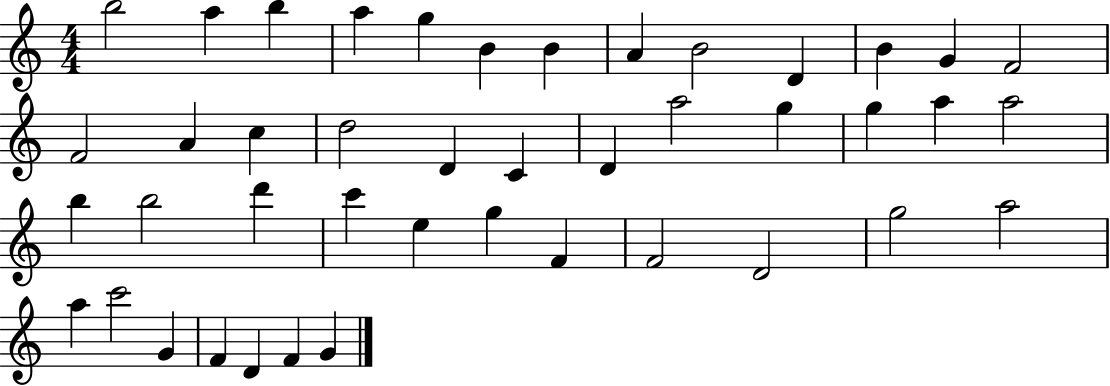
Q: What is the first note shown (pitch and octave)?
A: B5